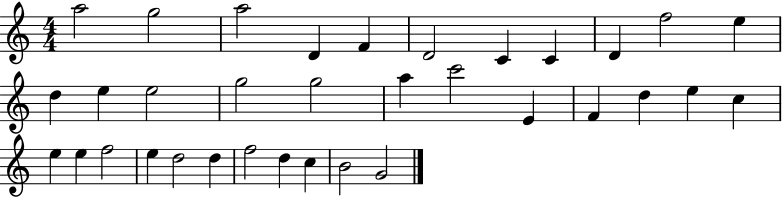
A5/h G5/h A5/h D4/q F4/q D4/h C4/q C4/q D4/q F5/h E5/q D5/q E5/q E5/h G5/h G5/h A5/q C6/h E4/q F4/q D5/q E5/q C5/q E5/q E5/q F5/h E5/q D5/h D5/q F5/h D5/q C5/q B4/h G4/h